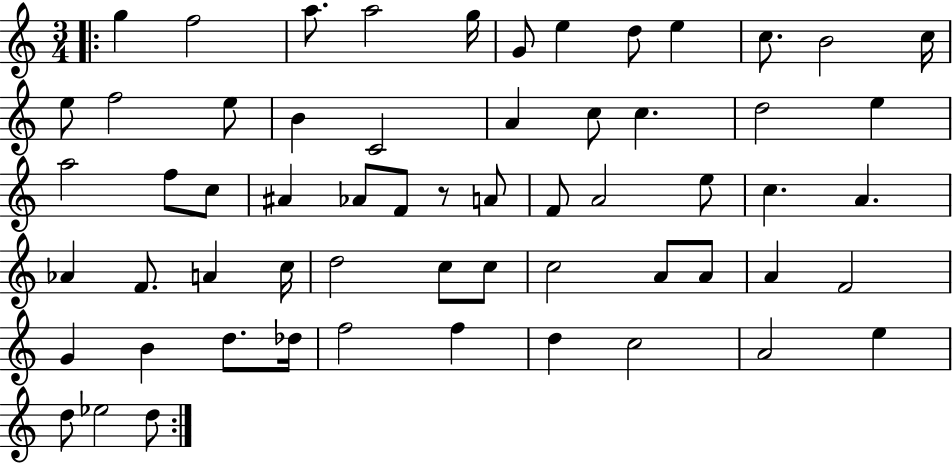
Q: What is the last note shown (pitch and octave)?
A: D5